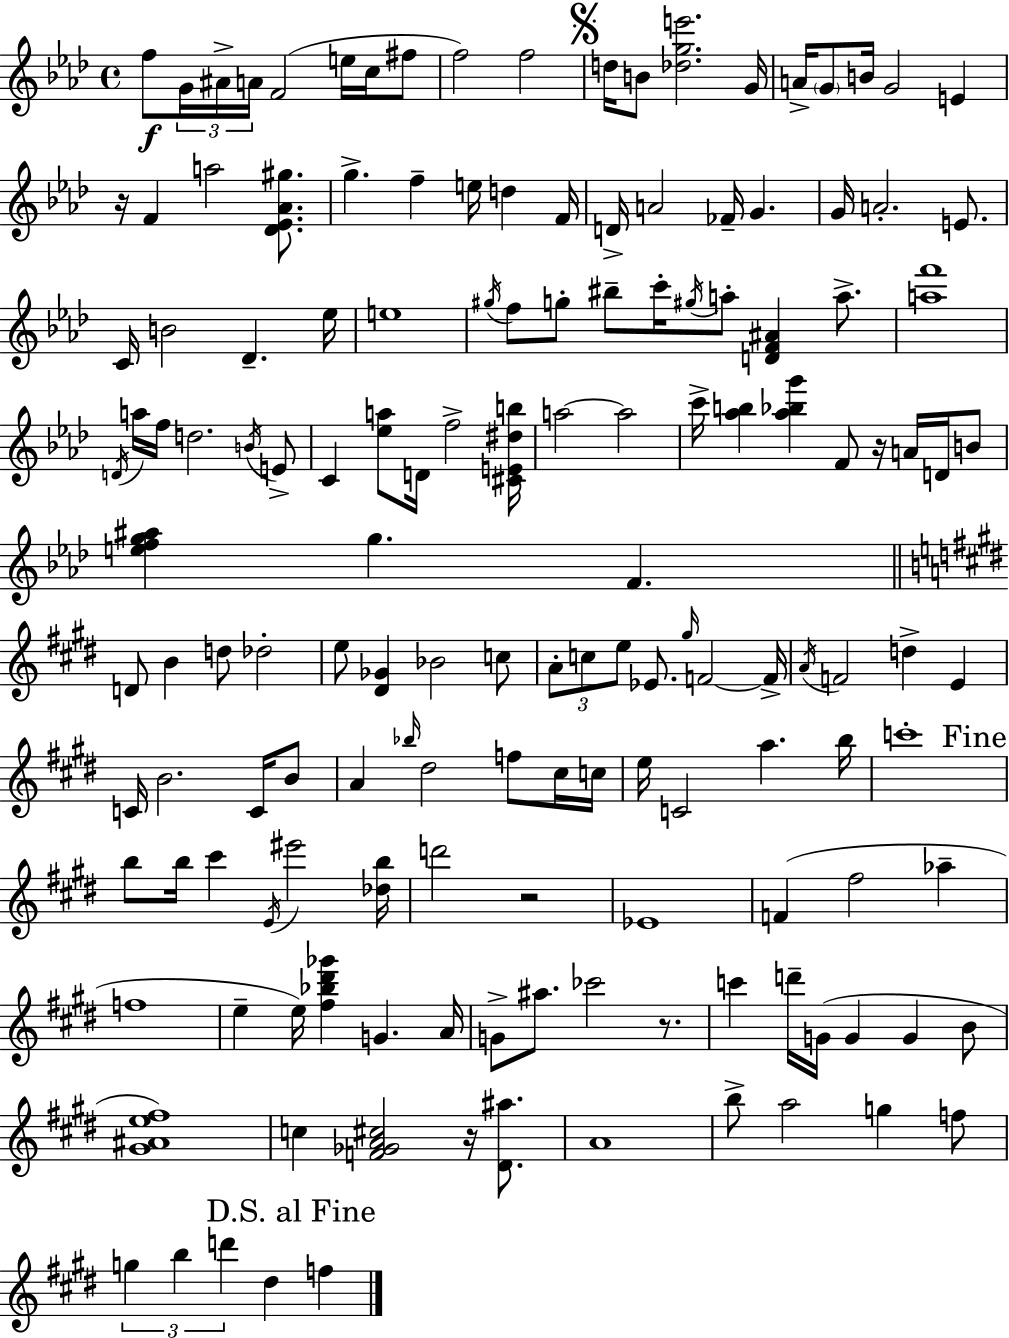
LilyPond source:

{
  \clef treble
  \time 4/4
  \defaultTimeSignature
  \key f \minor
  f''8\f \tuplet 3/2 { g'16 ais'16-> a'16 } f'2( e''16 c''16 fis''8 | f''2) f''2 | \mark \markup { \musicglyph "scripts.segno" } d''16 b'8 <des'' g'' e'''>2. g'16 | a'16-> \parenthesize g'8 b'16 g'2 e'4 | \break r16 f'4 a''2 <des' ees' aes' gis''>8. | g''4.-> f''4-- e''16 d''4 f'16 | d'16-> a'2 fes'16-- g'4. | g'16 a'2.-. e'8. | \break c'16 b'2 des'4.-- ees''16 | e''1 | \acciaccatura { gis''16 } f''8 g''8-. bis''8-- c'''16-. \acciaccatura { gis''16 } a''8-. <d' f' ais'>4 a''8.-> | <a'' f'''>1 | \break \acciaccatura { d'16 } a''16 f''16 d''2. \acciaccatura { b'16 } e'8-> | c'4 <ees'' a''>8 d'16 f''2-> <cis' e' dis'' b''>16 | a''2~ a''2 | c'''16-> <aes'' b''>4 <aes'' bes'' g'''>4 f'8 r16 a'16 d'16 b'8 | \break <e'' f'' g'' ais''>4 g''4. f'4. | \bar "||" \break \key e \major d'8 b'4 d''8 des''2-. | e''8 <dis' ges'>4 bes'2 c''8 | \tuplet 3/2 { a'8-. c''8 e''8 } ees'8. \grace { gis''16 } f'2~ f'16-> | \acciaccatura { a'16 } f'2 d''4-> e'4 | \break c'16 b'2. c'16 b'8 | a'4 \grace { bes''16 } dis''2 f''8 cis''16 c''16 | e''16 c'2 a''4. b''16 | c'''1-. | \break \once \override Score.RehearsalMark.break-visibility = #begin-of-line-invisible \once \override Score.RehearsalMark.self-alignment-X = #RIGHT \mark "Fine" b''8 b''16 cis'''4 \acciaccatura { e'16 } eis'''2 <des'' b''>16 | d'''2 r2 | ees'1 | f'4( fis''2 aes''4-- | \break f''1 | e''4-- e''16) <fis'' bes'' dis''' ges'''>4 g'4. a'16 | g'8-> ais''8. ces'''2 r8. | c'''4 d'''16-- g'16( g'4 g'4 b'8 | \break <gis' ais' e'' fis''>1) | c''4 <f' ges' a' cis''>2 r16 <dis' ais''>8. | a'1 | b''8-> a''2 g''4 f''8 | \break \tuplet 3/2 { g''4 b''4 d'''4 } dis''4 f''4 | \once \override Score.RehearsalMark.break-visibility = #begin-of-line-invisible \once \override Score.RehearsalMark.self-alignment-X = #RIGHT \mark "D.S. al Fine" \bar "|."
}